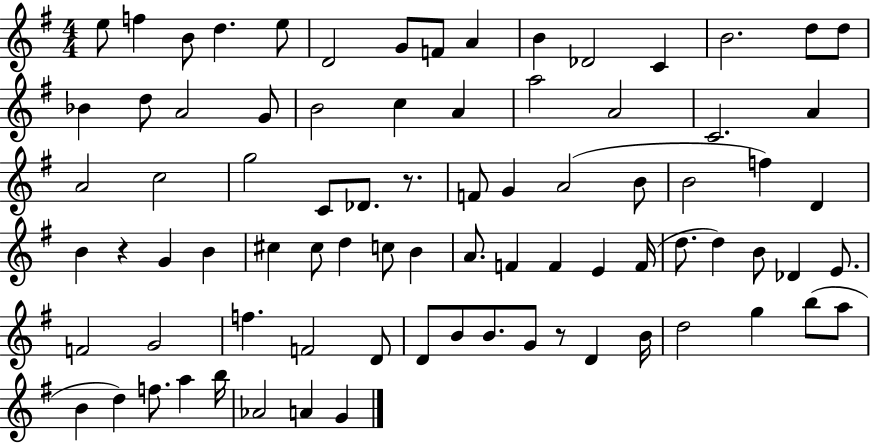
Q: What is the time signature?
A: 4/4